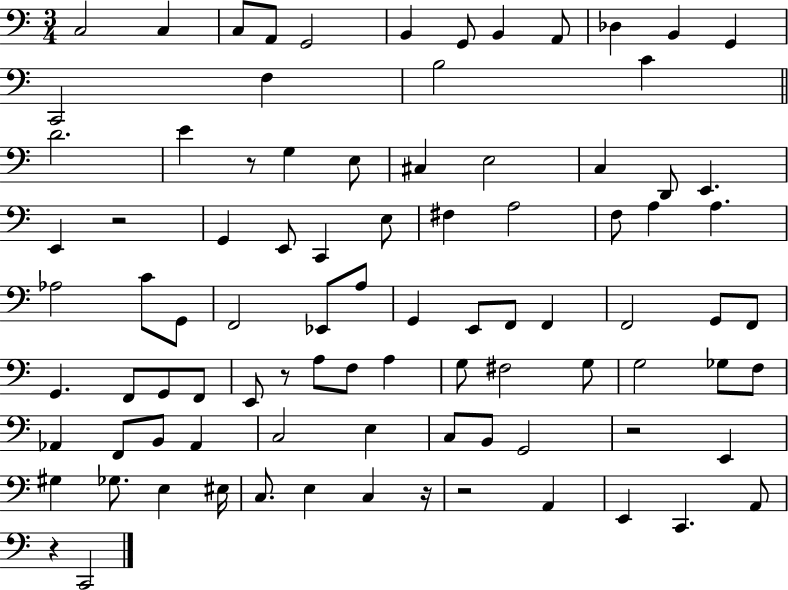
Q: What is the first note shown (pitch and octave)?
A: C3